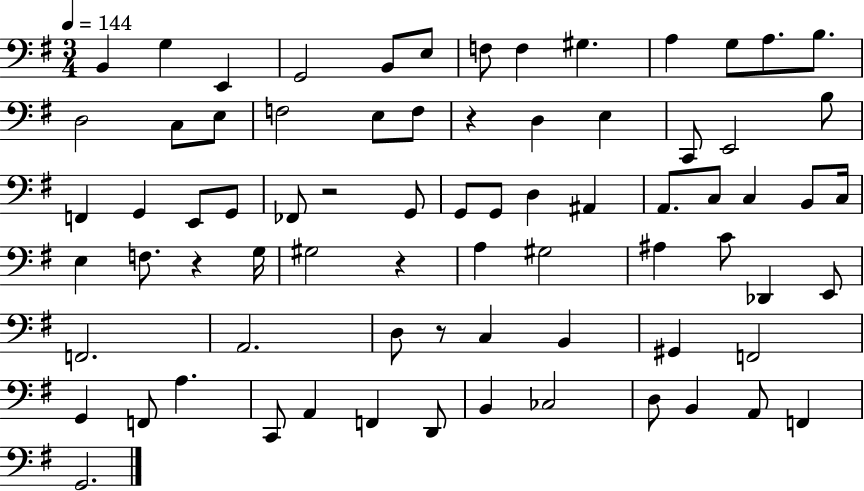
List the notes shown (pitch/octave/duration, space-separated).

B2/q G3/q E2/q G2/h B2/e E3/e F3/e F3/q G#3/q. A3/q G3/e A3/e. B3/e. D3/h C3/e E3/e F3/h E3/e F3/e R/q D3/q E3/q C2/e E2/h B3/e F2/q G2/q E2/e G2/e Fb2/e R/h G2/e G2/e G2/e D3/q A#2/q A2/e. C3/e C3/q B2/e C3/s E3/q F3/e. R/q G3/s G#3/h R/q A3/q G#3/h A#3/q C4/e Db2/q E2/e F2/h. A2/h. D3/e R/e C3/q B2/q G#2/q F2/h G2/q F2/e A3/q. C2/e A2/q F2/q D2/e B2/q Cb3/h D3/e B2/q A2/e F2/q G2/h.